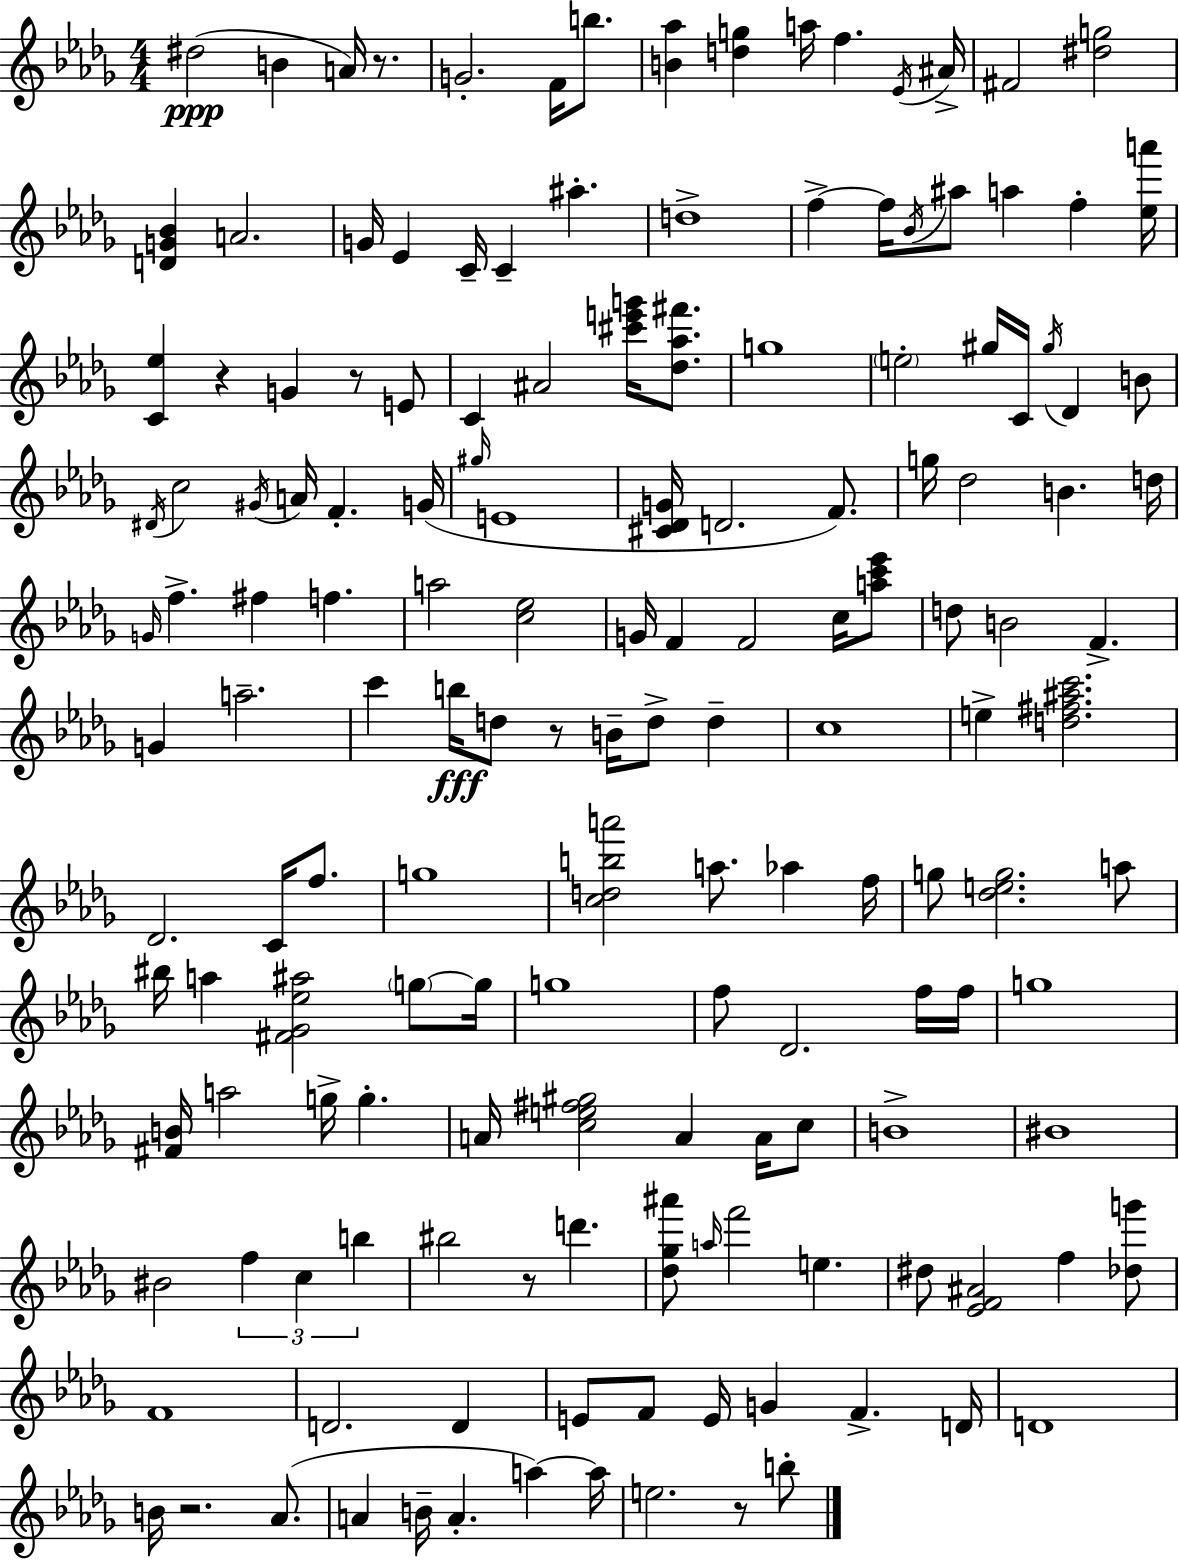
D#5/h B4/q A4/s R/e. G4/h. F4/s B5/e. [B4,Ab5]/q [D5,G5]/q A5/s F5/q. {Eb4/s} A#4/s F#4/h [D#5,G5]/h [D4,G4,Bb4]/q A4/h. G4/s Eb4/q C4/s C4/q A#5/q. D5/w F5/q F5/s {Bb4/s} A#5/e A5/q F5/q [Eb5,A6]/s [C4,Eb5]/q R/q G4/q R/e E4/e C4/q A#4/h [C#6,E6,G6]/s [Db5,Ab5,F#6]/e. G5/w E5/h G#5/s C4/s {G#5/s} Db4/q B4/e {D#4/s} C5/h {G#4/s} A4/s F4/q. G4/s {G#5/s} E4/w [C#4,Db4,G4]/s D4/h. F4/e. G5/s Db5/h B4/q. D5/s {G4/s} F5/q. F#5/q F5/q. A5/h [C5,Eb5]/h G4/s F4/q F4/h C5/s [A5,C6,Eb6]/e D5/e B4/h F4/q. G4/q A5/h. C6/q B5/s D5/e R/e B4/s D5/e D5/q C5/w E5/q [D5,F#5,A#5,C6]/h. Db4/h. C4/s F5/e. G5/w [C5,D5,B5,A6]/h A5/e. Ab5/q F5/s G5/e [Db5,E5,G5]/h. A5/e B#5/s A5/q [F#4,Gb4,Eb5,A#5]/h G5/e G5/s G5/w F5/e Db4/h. F5/s F5/s G5/w [F#4,B4]/s A5/h G5/s G5/q. A4/s [C5,E5,F#5,G#5]/h A4/q A4/s C5/e B4/w B#4/w B#4/h 3(F5/q C5/q B5/q) B#5/h R/e D6/q. [Db5,Gb5,A#6]/e {A5/s} F6/h E5/q. D#5/e [Eb4,F4,A#4]/h F5/q [Db5,G6]/e F4/w D4/h. D4/q E4/e F4/e E4/s G4/q F4/q. D4/s D4/w B4/s R/h. Ab4/e. A4/q B4/s A4/q. A5/q A5/s E5/h. R/e B5/e